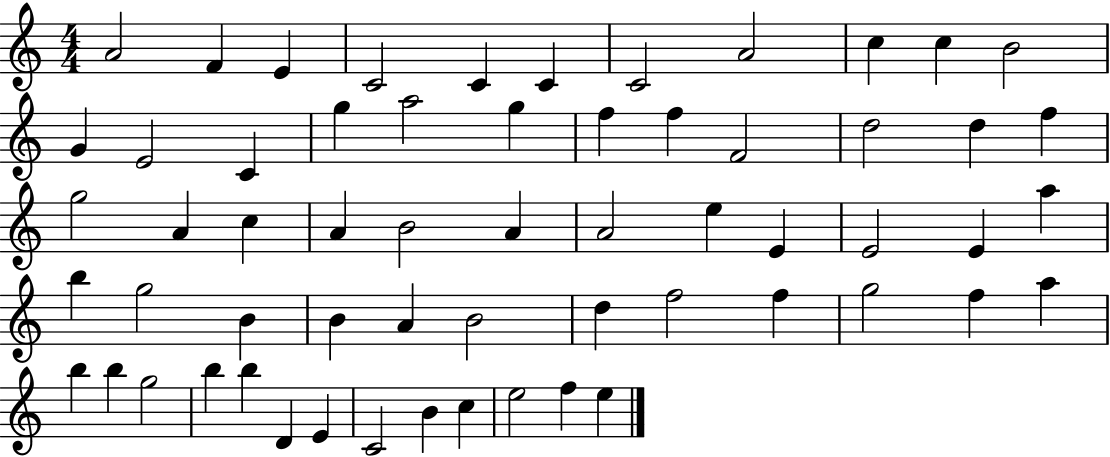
A4/h F4/q E4/q C4/h C4/q C4/q C4/h A4/h C5/q C5/q B4/h G4/q E4/h C4/q G5/q A5/h G5/q F5/q F5/q F4/h D5/h D5/q F5/q G5/h A4/q C5/q A4/q B4/h A4/q A4/h E5/q E4/q E4/h E4/q A5/q B5/q G5/h B4/q B4/q A4/q B4/h D5/q F5/h F5/q G5/h F5/q A5/q B5/q B5/q G5/h B5/q B5/q D4/q E4/q C4/h B4/q C5/q E5/h F5/q E5/q